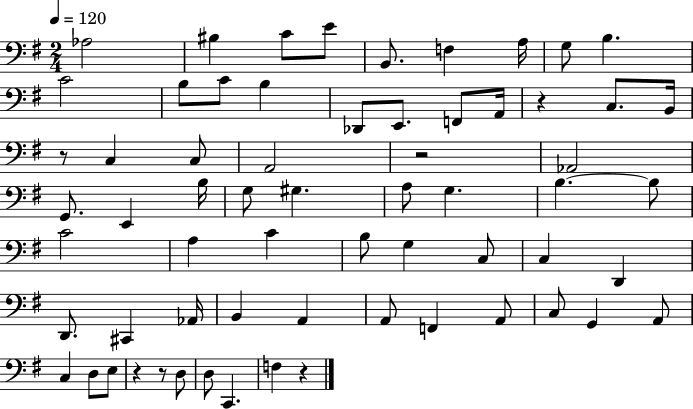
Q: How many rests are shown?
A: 6